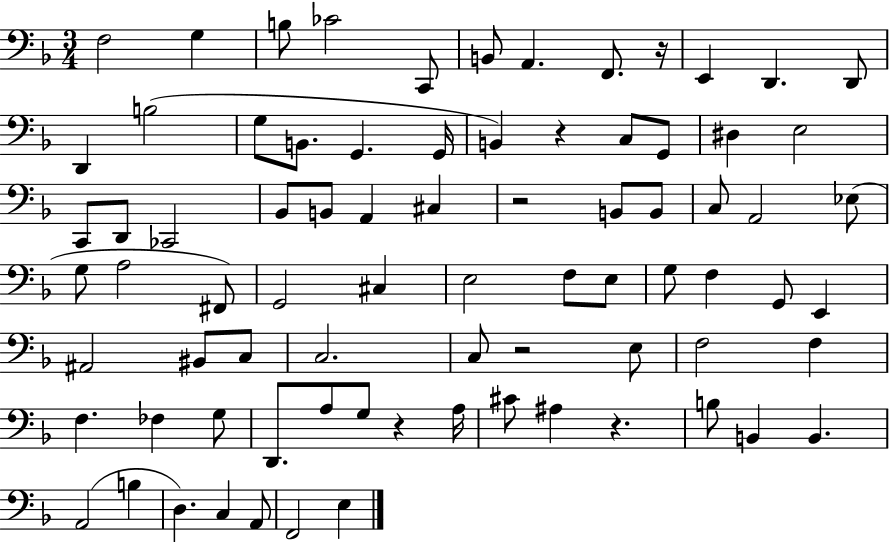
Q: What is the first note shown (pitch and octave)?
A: F3